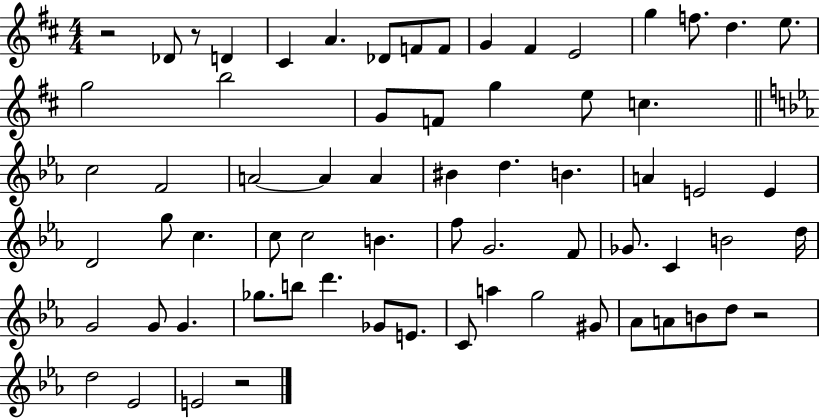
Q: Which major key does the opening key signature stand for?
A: D major